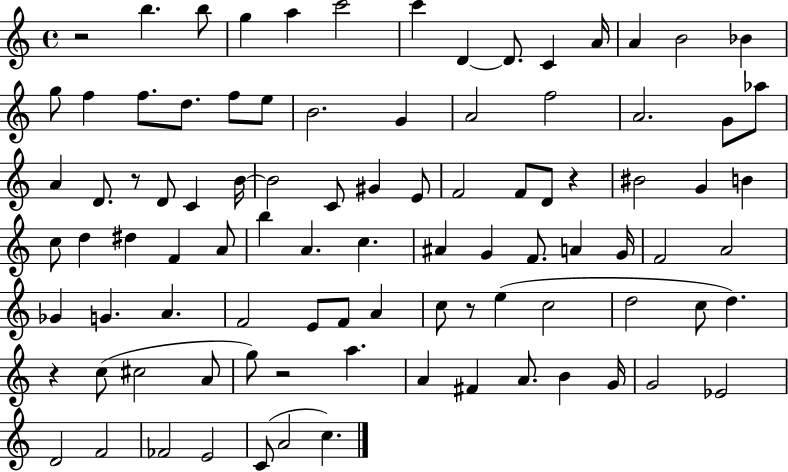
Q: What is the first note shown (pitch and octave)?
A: B5